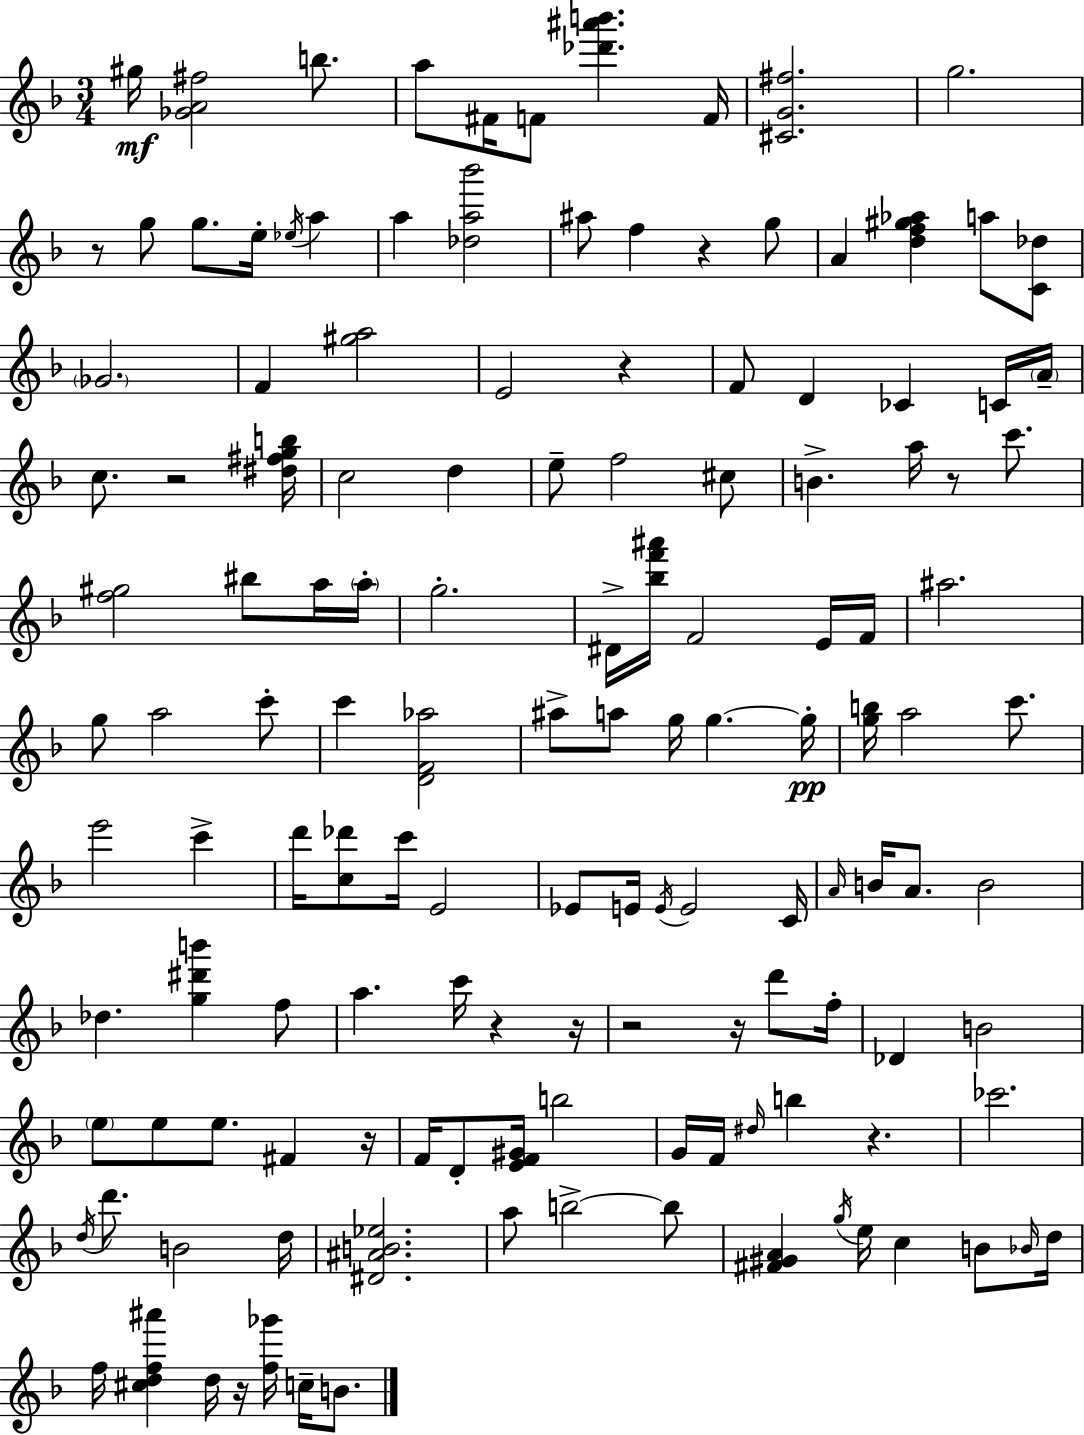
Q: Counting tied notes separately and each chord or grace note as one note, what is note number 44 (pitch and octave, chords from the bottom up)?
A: [F5,G#5]